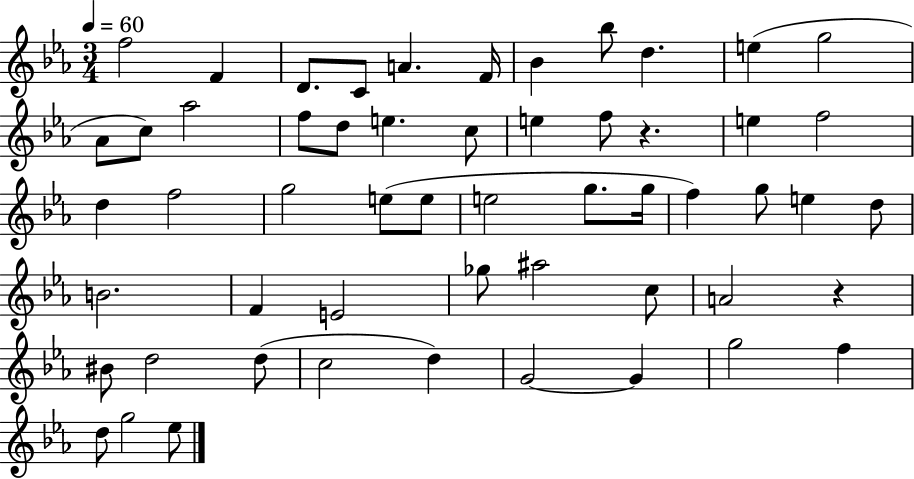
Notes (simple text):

F5/h F4/q D4/e. C4/e A4/q. F4/s Bb4/q Bb5/e D5/q. E5/q G5/h Ab4/e C5/e Ab5/h F5/e D5/e E5/q. C5/e E5/q F5/e R/q. E5/q F5/h D5/q F5/h G5/h E5/e E5/e E5/h G5/e. G5/s F5/q G5/e E5/q D5/e B4/h. F4/q E4/h Gb5/e A#5/h C5/e A4/h R/q B#4/e D5/h D5/e C5/h D5/q G4/h G4/q G5/h F5/q D5/e G5/h Eb5/e